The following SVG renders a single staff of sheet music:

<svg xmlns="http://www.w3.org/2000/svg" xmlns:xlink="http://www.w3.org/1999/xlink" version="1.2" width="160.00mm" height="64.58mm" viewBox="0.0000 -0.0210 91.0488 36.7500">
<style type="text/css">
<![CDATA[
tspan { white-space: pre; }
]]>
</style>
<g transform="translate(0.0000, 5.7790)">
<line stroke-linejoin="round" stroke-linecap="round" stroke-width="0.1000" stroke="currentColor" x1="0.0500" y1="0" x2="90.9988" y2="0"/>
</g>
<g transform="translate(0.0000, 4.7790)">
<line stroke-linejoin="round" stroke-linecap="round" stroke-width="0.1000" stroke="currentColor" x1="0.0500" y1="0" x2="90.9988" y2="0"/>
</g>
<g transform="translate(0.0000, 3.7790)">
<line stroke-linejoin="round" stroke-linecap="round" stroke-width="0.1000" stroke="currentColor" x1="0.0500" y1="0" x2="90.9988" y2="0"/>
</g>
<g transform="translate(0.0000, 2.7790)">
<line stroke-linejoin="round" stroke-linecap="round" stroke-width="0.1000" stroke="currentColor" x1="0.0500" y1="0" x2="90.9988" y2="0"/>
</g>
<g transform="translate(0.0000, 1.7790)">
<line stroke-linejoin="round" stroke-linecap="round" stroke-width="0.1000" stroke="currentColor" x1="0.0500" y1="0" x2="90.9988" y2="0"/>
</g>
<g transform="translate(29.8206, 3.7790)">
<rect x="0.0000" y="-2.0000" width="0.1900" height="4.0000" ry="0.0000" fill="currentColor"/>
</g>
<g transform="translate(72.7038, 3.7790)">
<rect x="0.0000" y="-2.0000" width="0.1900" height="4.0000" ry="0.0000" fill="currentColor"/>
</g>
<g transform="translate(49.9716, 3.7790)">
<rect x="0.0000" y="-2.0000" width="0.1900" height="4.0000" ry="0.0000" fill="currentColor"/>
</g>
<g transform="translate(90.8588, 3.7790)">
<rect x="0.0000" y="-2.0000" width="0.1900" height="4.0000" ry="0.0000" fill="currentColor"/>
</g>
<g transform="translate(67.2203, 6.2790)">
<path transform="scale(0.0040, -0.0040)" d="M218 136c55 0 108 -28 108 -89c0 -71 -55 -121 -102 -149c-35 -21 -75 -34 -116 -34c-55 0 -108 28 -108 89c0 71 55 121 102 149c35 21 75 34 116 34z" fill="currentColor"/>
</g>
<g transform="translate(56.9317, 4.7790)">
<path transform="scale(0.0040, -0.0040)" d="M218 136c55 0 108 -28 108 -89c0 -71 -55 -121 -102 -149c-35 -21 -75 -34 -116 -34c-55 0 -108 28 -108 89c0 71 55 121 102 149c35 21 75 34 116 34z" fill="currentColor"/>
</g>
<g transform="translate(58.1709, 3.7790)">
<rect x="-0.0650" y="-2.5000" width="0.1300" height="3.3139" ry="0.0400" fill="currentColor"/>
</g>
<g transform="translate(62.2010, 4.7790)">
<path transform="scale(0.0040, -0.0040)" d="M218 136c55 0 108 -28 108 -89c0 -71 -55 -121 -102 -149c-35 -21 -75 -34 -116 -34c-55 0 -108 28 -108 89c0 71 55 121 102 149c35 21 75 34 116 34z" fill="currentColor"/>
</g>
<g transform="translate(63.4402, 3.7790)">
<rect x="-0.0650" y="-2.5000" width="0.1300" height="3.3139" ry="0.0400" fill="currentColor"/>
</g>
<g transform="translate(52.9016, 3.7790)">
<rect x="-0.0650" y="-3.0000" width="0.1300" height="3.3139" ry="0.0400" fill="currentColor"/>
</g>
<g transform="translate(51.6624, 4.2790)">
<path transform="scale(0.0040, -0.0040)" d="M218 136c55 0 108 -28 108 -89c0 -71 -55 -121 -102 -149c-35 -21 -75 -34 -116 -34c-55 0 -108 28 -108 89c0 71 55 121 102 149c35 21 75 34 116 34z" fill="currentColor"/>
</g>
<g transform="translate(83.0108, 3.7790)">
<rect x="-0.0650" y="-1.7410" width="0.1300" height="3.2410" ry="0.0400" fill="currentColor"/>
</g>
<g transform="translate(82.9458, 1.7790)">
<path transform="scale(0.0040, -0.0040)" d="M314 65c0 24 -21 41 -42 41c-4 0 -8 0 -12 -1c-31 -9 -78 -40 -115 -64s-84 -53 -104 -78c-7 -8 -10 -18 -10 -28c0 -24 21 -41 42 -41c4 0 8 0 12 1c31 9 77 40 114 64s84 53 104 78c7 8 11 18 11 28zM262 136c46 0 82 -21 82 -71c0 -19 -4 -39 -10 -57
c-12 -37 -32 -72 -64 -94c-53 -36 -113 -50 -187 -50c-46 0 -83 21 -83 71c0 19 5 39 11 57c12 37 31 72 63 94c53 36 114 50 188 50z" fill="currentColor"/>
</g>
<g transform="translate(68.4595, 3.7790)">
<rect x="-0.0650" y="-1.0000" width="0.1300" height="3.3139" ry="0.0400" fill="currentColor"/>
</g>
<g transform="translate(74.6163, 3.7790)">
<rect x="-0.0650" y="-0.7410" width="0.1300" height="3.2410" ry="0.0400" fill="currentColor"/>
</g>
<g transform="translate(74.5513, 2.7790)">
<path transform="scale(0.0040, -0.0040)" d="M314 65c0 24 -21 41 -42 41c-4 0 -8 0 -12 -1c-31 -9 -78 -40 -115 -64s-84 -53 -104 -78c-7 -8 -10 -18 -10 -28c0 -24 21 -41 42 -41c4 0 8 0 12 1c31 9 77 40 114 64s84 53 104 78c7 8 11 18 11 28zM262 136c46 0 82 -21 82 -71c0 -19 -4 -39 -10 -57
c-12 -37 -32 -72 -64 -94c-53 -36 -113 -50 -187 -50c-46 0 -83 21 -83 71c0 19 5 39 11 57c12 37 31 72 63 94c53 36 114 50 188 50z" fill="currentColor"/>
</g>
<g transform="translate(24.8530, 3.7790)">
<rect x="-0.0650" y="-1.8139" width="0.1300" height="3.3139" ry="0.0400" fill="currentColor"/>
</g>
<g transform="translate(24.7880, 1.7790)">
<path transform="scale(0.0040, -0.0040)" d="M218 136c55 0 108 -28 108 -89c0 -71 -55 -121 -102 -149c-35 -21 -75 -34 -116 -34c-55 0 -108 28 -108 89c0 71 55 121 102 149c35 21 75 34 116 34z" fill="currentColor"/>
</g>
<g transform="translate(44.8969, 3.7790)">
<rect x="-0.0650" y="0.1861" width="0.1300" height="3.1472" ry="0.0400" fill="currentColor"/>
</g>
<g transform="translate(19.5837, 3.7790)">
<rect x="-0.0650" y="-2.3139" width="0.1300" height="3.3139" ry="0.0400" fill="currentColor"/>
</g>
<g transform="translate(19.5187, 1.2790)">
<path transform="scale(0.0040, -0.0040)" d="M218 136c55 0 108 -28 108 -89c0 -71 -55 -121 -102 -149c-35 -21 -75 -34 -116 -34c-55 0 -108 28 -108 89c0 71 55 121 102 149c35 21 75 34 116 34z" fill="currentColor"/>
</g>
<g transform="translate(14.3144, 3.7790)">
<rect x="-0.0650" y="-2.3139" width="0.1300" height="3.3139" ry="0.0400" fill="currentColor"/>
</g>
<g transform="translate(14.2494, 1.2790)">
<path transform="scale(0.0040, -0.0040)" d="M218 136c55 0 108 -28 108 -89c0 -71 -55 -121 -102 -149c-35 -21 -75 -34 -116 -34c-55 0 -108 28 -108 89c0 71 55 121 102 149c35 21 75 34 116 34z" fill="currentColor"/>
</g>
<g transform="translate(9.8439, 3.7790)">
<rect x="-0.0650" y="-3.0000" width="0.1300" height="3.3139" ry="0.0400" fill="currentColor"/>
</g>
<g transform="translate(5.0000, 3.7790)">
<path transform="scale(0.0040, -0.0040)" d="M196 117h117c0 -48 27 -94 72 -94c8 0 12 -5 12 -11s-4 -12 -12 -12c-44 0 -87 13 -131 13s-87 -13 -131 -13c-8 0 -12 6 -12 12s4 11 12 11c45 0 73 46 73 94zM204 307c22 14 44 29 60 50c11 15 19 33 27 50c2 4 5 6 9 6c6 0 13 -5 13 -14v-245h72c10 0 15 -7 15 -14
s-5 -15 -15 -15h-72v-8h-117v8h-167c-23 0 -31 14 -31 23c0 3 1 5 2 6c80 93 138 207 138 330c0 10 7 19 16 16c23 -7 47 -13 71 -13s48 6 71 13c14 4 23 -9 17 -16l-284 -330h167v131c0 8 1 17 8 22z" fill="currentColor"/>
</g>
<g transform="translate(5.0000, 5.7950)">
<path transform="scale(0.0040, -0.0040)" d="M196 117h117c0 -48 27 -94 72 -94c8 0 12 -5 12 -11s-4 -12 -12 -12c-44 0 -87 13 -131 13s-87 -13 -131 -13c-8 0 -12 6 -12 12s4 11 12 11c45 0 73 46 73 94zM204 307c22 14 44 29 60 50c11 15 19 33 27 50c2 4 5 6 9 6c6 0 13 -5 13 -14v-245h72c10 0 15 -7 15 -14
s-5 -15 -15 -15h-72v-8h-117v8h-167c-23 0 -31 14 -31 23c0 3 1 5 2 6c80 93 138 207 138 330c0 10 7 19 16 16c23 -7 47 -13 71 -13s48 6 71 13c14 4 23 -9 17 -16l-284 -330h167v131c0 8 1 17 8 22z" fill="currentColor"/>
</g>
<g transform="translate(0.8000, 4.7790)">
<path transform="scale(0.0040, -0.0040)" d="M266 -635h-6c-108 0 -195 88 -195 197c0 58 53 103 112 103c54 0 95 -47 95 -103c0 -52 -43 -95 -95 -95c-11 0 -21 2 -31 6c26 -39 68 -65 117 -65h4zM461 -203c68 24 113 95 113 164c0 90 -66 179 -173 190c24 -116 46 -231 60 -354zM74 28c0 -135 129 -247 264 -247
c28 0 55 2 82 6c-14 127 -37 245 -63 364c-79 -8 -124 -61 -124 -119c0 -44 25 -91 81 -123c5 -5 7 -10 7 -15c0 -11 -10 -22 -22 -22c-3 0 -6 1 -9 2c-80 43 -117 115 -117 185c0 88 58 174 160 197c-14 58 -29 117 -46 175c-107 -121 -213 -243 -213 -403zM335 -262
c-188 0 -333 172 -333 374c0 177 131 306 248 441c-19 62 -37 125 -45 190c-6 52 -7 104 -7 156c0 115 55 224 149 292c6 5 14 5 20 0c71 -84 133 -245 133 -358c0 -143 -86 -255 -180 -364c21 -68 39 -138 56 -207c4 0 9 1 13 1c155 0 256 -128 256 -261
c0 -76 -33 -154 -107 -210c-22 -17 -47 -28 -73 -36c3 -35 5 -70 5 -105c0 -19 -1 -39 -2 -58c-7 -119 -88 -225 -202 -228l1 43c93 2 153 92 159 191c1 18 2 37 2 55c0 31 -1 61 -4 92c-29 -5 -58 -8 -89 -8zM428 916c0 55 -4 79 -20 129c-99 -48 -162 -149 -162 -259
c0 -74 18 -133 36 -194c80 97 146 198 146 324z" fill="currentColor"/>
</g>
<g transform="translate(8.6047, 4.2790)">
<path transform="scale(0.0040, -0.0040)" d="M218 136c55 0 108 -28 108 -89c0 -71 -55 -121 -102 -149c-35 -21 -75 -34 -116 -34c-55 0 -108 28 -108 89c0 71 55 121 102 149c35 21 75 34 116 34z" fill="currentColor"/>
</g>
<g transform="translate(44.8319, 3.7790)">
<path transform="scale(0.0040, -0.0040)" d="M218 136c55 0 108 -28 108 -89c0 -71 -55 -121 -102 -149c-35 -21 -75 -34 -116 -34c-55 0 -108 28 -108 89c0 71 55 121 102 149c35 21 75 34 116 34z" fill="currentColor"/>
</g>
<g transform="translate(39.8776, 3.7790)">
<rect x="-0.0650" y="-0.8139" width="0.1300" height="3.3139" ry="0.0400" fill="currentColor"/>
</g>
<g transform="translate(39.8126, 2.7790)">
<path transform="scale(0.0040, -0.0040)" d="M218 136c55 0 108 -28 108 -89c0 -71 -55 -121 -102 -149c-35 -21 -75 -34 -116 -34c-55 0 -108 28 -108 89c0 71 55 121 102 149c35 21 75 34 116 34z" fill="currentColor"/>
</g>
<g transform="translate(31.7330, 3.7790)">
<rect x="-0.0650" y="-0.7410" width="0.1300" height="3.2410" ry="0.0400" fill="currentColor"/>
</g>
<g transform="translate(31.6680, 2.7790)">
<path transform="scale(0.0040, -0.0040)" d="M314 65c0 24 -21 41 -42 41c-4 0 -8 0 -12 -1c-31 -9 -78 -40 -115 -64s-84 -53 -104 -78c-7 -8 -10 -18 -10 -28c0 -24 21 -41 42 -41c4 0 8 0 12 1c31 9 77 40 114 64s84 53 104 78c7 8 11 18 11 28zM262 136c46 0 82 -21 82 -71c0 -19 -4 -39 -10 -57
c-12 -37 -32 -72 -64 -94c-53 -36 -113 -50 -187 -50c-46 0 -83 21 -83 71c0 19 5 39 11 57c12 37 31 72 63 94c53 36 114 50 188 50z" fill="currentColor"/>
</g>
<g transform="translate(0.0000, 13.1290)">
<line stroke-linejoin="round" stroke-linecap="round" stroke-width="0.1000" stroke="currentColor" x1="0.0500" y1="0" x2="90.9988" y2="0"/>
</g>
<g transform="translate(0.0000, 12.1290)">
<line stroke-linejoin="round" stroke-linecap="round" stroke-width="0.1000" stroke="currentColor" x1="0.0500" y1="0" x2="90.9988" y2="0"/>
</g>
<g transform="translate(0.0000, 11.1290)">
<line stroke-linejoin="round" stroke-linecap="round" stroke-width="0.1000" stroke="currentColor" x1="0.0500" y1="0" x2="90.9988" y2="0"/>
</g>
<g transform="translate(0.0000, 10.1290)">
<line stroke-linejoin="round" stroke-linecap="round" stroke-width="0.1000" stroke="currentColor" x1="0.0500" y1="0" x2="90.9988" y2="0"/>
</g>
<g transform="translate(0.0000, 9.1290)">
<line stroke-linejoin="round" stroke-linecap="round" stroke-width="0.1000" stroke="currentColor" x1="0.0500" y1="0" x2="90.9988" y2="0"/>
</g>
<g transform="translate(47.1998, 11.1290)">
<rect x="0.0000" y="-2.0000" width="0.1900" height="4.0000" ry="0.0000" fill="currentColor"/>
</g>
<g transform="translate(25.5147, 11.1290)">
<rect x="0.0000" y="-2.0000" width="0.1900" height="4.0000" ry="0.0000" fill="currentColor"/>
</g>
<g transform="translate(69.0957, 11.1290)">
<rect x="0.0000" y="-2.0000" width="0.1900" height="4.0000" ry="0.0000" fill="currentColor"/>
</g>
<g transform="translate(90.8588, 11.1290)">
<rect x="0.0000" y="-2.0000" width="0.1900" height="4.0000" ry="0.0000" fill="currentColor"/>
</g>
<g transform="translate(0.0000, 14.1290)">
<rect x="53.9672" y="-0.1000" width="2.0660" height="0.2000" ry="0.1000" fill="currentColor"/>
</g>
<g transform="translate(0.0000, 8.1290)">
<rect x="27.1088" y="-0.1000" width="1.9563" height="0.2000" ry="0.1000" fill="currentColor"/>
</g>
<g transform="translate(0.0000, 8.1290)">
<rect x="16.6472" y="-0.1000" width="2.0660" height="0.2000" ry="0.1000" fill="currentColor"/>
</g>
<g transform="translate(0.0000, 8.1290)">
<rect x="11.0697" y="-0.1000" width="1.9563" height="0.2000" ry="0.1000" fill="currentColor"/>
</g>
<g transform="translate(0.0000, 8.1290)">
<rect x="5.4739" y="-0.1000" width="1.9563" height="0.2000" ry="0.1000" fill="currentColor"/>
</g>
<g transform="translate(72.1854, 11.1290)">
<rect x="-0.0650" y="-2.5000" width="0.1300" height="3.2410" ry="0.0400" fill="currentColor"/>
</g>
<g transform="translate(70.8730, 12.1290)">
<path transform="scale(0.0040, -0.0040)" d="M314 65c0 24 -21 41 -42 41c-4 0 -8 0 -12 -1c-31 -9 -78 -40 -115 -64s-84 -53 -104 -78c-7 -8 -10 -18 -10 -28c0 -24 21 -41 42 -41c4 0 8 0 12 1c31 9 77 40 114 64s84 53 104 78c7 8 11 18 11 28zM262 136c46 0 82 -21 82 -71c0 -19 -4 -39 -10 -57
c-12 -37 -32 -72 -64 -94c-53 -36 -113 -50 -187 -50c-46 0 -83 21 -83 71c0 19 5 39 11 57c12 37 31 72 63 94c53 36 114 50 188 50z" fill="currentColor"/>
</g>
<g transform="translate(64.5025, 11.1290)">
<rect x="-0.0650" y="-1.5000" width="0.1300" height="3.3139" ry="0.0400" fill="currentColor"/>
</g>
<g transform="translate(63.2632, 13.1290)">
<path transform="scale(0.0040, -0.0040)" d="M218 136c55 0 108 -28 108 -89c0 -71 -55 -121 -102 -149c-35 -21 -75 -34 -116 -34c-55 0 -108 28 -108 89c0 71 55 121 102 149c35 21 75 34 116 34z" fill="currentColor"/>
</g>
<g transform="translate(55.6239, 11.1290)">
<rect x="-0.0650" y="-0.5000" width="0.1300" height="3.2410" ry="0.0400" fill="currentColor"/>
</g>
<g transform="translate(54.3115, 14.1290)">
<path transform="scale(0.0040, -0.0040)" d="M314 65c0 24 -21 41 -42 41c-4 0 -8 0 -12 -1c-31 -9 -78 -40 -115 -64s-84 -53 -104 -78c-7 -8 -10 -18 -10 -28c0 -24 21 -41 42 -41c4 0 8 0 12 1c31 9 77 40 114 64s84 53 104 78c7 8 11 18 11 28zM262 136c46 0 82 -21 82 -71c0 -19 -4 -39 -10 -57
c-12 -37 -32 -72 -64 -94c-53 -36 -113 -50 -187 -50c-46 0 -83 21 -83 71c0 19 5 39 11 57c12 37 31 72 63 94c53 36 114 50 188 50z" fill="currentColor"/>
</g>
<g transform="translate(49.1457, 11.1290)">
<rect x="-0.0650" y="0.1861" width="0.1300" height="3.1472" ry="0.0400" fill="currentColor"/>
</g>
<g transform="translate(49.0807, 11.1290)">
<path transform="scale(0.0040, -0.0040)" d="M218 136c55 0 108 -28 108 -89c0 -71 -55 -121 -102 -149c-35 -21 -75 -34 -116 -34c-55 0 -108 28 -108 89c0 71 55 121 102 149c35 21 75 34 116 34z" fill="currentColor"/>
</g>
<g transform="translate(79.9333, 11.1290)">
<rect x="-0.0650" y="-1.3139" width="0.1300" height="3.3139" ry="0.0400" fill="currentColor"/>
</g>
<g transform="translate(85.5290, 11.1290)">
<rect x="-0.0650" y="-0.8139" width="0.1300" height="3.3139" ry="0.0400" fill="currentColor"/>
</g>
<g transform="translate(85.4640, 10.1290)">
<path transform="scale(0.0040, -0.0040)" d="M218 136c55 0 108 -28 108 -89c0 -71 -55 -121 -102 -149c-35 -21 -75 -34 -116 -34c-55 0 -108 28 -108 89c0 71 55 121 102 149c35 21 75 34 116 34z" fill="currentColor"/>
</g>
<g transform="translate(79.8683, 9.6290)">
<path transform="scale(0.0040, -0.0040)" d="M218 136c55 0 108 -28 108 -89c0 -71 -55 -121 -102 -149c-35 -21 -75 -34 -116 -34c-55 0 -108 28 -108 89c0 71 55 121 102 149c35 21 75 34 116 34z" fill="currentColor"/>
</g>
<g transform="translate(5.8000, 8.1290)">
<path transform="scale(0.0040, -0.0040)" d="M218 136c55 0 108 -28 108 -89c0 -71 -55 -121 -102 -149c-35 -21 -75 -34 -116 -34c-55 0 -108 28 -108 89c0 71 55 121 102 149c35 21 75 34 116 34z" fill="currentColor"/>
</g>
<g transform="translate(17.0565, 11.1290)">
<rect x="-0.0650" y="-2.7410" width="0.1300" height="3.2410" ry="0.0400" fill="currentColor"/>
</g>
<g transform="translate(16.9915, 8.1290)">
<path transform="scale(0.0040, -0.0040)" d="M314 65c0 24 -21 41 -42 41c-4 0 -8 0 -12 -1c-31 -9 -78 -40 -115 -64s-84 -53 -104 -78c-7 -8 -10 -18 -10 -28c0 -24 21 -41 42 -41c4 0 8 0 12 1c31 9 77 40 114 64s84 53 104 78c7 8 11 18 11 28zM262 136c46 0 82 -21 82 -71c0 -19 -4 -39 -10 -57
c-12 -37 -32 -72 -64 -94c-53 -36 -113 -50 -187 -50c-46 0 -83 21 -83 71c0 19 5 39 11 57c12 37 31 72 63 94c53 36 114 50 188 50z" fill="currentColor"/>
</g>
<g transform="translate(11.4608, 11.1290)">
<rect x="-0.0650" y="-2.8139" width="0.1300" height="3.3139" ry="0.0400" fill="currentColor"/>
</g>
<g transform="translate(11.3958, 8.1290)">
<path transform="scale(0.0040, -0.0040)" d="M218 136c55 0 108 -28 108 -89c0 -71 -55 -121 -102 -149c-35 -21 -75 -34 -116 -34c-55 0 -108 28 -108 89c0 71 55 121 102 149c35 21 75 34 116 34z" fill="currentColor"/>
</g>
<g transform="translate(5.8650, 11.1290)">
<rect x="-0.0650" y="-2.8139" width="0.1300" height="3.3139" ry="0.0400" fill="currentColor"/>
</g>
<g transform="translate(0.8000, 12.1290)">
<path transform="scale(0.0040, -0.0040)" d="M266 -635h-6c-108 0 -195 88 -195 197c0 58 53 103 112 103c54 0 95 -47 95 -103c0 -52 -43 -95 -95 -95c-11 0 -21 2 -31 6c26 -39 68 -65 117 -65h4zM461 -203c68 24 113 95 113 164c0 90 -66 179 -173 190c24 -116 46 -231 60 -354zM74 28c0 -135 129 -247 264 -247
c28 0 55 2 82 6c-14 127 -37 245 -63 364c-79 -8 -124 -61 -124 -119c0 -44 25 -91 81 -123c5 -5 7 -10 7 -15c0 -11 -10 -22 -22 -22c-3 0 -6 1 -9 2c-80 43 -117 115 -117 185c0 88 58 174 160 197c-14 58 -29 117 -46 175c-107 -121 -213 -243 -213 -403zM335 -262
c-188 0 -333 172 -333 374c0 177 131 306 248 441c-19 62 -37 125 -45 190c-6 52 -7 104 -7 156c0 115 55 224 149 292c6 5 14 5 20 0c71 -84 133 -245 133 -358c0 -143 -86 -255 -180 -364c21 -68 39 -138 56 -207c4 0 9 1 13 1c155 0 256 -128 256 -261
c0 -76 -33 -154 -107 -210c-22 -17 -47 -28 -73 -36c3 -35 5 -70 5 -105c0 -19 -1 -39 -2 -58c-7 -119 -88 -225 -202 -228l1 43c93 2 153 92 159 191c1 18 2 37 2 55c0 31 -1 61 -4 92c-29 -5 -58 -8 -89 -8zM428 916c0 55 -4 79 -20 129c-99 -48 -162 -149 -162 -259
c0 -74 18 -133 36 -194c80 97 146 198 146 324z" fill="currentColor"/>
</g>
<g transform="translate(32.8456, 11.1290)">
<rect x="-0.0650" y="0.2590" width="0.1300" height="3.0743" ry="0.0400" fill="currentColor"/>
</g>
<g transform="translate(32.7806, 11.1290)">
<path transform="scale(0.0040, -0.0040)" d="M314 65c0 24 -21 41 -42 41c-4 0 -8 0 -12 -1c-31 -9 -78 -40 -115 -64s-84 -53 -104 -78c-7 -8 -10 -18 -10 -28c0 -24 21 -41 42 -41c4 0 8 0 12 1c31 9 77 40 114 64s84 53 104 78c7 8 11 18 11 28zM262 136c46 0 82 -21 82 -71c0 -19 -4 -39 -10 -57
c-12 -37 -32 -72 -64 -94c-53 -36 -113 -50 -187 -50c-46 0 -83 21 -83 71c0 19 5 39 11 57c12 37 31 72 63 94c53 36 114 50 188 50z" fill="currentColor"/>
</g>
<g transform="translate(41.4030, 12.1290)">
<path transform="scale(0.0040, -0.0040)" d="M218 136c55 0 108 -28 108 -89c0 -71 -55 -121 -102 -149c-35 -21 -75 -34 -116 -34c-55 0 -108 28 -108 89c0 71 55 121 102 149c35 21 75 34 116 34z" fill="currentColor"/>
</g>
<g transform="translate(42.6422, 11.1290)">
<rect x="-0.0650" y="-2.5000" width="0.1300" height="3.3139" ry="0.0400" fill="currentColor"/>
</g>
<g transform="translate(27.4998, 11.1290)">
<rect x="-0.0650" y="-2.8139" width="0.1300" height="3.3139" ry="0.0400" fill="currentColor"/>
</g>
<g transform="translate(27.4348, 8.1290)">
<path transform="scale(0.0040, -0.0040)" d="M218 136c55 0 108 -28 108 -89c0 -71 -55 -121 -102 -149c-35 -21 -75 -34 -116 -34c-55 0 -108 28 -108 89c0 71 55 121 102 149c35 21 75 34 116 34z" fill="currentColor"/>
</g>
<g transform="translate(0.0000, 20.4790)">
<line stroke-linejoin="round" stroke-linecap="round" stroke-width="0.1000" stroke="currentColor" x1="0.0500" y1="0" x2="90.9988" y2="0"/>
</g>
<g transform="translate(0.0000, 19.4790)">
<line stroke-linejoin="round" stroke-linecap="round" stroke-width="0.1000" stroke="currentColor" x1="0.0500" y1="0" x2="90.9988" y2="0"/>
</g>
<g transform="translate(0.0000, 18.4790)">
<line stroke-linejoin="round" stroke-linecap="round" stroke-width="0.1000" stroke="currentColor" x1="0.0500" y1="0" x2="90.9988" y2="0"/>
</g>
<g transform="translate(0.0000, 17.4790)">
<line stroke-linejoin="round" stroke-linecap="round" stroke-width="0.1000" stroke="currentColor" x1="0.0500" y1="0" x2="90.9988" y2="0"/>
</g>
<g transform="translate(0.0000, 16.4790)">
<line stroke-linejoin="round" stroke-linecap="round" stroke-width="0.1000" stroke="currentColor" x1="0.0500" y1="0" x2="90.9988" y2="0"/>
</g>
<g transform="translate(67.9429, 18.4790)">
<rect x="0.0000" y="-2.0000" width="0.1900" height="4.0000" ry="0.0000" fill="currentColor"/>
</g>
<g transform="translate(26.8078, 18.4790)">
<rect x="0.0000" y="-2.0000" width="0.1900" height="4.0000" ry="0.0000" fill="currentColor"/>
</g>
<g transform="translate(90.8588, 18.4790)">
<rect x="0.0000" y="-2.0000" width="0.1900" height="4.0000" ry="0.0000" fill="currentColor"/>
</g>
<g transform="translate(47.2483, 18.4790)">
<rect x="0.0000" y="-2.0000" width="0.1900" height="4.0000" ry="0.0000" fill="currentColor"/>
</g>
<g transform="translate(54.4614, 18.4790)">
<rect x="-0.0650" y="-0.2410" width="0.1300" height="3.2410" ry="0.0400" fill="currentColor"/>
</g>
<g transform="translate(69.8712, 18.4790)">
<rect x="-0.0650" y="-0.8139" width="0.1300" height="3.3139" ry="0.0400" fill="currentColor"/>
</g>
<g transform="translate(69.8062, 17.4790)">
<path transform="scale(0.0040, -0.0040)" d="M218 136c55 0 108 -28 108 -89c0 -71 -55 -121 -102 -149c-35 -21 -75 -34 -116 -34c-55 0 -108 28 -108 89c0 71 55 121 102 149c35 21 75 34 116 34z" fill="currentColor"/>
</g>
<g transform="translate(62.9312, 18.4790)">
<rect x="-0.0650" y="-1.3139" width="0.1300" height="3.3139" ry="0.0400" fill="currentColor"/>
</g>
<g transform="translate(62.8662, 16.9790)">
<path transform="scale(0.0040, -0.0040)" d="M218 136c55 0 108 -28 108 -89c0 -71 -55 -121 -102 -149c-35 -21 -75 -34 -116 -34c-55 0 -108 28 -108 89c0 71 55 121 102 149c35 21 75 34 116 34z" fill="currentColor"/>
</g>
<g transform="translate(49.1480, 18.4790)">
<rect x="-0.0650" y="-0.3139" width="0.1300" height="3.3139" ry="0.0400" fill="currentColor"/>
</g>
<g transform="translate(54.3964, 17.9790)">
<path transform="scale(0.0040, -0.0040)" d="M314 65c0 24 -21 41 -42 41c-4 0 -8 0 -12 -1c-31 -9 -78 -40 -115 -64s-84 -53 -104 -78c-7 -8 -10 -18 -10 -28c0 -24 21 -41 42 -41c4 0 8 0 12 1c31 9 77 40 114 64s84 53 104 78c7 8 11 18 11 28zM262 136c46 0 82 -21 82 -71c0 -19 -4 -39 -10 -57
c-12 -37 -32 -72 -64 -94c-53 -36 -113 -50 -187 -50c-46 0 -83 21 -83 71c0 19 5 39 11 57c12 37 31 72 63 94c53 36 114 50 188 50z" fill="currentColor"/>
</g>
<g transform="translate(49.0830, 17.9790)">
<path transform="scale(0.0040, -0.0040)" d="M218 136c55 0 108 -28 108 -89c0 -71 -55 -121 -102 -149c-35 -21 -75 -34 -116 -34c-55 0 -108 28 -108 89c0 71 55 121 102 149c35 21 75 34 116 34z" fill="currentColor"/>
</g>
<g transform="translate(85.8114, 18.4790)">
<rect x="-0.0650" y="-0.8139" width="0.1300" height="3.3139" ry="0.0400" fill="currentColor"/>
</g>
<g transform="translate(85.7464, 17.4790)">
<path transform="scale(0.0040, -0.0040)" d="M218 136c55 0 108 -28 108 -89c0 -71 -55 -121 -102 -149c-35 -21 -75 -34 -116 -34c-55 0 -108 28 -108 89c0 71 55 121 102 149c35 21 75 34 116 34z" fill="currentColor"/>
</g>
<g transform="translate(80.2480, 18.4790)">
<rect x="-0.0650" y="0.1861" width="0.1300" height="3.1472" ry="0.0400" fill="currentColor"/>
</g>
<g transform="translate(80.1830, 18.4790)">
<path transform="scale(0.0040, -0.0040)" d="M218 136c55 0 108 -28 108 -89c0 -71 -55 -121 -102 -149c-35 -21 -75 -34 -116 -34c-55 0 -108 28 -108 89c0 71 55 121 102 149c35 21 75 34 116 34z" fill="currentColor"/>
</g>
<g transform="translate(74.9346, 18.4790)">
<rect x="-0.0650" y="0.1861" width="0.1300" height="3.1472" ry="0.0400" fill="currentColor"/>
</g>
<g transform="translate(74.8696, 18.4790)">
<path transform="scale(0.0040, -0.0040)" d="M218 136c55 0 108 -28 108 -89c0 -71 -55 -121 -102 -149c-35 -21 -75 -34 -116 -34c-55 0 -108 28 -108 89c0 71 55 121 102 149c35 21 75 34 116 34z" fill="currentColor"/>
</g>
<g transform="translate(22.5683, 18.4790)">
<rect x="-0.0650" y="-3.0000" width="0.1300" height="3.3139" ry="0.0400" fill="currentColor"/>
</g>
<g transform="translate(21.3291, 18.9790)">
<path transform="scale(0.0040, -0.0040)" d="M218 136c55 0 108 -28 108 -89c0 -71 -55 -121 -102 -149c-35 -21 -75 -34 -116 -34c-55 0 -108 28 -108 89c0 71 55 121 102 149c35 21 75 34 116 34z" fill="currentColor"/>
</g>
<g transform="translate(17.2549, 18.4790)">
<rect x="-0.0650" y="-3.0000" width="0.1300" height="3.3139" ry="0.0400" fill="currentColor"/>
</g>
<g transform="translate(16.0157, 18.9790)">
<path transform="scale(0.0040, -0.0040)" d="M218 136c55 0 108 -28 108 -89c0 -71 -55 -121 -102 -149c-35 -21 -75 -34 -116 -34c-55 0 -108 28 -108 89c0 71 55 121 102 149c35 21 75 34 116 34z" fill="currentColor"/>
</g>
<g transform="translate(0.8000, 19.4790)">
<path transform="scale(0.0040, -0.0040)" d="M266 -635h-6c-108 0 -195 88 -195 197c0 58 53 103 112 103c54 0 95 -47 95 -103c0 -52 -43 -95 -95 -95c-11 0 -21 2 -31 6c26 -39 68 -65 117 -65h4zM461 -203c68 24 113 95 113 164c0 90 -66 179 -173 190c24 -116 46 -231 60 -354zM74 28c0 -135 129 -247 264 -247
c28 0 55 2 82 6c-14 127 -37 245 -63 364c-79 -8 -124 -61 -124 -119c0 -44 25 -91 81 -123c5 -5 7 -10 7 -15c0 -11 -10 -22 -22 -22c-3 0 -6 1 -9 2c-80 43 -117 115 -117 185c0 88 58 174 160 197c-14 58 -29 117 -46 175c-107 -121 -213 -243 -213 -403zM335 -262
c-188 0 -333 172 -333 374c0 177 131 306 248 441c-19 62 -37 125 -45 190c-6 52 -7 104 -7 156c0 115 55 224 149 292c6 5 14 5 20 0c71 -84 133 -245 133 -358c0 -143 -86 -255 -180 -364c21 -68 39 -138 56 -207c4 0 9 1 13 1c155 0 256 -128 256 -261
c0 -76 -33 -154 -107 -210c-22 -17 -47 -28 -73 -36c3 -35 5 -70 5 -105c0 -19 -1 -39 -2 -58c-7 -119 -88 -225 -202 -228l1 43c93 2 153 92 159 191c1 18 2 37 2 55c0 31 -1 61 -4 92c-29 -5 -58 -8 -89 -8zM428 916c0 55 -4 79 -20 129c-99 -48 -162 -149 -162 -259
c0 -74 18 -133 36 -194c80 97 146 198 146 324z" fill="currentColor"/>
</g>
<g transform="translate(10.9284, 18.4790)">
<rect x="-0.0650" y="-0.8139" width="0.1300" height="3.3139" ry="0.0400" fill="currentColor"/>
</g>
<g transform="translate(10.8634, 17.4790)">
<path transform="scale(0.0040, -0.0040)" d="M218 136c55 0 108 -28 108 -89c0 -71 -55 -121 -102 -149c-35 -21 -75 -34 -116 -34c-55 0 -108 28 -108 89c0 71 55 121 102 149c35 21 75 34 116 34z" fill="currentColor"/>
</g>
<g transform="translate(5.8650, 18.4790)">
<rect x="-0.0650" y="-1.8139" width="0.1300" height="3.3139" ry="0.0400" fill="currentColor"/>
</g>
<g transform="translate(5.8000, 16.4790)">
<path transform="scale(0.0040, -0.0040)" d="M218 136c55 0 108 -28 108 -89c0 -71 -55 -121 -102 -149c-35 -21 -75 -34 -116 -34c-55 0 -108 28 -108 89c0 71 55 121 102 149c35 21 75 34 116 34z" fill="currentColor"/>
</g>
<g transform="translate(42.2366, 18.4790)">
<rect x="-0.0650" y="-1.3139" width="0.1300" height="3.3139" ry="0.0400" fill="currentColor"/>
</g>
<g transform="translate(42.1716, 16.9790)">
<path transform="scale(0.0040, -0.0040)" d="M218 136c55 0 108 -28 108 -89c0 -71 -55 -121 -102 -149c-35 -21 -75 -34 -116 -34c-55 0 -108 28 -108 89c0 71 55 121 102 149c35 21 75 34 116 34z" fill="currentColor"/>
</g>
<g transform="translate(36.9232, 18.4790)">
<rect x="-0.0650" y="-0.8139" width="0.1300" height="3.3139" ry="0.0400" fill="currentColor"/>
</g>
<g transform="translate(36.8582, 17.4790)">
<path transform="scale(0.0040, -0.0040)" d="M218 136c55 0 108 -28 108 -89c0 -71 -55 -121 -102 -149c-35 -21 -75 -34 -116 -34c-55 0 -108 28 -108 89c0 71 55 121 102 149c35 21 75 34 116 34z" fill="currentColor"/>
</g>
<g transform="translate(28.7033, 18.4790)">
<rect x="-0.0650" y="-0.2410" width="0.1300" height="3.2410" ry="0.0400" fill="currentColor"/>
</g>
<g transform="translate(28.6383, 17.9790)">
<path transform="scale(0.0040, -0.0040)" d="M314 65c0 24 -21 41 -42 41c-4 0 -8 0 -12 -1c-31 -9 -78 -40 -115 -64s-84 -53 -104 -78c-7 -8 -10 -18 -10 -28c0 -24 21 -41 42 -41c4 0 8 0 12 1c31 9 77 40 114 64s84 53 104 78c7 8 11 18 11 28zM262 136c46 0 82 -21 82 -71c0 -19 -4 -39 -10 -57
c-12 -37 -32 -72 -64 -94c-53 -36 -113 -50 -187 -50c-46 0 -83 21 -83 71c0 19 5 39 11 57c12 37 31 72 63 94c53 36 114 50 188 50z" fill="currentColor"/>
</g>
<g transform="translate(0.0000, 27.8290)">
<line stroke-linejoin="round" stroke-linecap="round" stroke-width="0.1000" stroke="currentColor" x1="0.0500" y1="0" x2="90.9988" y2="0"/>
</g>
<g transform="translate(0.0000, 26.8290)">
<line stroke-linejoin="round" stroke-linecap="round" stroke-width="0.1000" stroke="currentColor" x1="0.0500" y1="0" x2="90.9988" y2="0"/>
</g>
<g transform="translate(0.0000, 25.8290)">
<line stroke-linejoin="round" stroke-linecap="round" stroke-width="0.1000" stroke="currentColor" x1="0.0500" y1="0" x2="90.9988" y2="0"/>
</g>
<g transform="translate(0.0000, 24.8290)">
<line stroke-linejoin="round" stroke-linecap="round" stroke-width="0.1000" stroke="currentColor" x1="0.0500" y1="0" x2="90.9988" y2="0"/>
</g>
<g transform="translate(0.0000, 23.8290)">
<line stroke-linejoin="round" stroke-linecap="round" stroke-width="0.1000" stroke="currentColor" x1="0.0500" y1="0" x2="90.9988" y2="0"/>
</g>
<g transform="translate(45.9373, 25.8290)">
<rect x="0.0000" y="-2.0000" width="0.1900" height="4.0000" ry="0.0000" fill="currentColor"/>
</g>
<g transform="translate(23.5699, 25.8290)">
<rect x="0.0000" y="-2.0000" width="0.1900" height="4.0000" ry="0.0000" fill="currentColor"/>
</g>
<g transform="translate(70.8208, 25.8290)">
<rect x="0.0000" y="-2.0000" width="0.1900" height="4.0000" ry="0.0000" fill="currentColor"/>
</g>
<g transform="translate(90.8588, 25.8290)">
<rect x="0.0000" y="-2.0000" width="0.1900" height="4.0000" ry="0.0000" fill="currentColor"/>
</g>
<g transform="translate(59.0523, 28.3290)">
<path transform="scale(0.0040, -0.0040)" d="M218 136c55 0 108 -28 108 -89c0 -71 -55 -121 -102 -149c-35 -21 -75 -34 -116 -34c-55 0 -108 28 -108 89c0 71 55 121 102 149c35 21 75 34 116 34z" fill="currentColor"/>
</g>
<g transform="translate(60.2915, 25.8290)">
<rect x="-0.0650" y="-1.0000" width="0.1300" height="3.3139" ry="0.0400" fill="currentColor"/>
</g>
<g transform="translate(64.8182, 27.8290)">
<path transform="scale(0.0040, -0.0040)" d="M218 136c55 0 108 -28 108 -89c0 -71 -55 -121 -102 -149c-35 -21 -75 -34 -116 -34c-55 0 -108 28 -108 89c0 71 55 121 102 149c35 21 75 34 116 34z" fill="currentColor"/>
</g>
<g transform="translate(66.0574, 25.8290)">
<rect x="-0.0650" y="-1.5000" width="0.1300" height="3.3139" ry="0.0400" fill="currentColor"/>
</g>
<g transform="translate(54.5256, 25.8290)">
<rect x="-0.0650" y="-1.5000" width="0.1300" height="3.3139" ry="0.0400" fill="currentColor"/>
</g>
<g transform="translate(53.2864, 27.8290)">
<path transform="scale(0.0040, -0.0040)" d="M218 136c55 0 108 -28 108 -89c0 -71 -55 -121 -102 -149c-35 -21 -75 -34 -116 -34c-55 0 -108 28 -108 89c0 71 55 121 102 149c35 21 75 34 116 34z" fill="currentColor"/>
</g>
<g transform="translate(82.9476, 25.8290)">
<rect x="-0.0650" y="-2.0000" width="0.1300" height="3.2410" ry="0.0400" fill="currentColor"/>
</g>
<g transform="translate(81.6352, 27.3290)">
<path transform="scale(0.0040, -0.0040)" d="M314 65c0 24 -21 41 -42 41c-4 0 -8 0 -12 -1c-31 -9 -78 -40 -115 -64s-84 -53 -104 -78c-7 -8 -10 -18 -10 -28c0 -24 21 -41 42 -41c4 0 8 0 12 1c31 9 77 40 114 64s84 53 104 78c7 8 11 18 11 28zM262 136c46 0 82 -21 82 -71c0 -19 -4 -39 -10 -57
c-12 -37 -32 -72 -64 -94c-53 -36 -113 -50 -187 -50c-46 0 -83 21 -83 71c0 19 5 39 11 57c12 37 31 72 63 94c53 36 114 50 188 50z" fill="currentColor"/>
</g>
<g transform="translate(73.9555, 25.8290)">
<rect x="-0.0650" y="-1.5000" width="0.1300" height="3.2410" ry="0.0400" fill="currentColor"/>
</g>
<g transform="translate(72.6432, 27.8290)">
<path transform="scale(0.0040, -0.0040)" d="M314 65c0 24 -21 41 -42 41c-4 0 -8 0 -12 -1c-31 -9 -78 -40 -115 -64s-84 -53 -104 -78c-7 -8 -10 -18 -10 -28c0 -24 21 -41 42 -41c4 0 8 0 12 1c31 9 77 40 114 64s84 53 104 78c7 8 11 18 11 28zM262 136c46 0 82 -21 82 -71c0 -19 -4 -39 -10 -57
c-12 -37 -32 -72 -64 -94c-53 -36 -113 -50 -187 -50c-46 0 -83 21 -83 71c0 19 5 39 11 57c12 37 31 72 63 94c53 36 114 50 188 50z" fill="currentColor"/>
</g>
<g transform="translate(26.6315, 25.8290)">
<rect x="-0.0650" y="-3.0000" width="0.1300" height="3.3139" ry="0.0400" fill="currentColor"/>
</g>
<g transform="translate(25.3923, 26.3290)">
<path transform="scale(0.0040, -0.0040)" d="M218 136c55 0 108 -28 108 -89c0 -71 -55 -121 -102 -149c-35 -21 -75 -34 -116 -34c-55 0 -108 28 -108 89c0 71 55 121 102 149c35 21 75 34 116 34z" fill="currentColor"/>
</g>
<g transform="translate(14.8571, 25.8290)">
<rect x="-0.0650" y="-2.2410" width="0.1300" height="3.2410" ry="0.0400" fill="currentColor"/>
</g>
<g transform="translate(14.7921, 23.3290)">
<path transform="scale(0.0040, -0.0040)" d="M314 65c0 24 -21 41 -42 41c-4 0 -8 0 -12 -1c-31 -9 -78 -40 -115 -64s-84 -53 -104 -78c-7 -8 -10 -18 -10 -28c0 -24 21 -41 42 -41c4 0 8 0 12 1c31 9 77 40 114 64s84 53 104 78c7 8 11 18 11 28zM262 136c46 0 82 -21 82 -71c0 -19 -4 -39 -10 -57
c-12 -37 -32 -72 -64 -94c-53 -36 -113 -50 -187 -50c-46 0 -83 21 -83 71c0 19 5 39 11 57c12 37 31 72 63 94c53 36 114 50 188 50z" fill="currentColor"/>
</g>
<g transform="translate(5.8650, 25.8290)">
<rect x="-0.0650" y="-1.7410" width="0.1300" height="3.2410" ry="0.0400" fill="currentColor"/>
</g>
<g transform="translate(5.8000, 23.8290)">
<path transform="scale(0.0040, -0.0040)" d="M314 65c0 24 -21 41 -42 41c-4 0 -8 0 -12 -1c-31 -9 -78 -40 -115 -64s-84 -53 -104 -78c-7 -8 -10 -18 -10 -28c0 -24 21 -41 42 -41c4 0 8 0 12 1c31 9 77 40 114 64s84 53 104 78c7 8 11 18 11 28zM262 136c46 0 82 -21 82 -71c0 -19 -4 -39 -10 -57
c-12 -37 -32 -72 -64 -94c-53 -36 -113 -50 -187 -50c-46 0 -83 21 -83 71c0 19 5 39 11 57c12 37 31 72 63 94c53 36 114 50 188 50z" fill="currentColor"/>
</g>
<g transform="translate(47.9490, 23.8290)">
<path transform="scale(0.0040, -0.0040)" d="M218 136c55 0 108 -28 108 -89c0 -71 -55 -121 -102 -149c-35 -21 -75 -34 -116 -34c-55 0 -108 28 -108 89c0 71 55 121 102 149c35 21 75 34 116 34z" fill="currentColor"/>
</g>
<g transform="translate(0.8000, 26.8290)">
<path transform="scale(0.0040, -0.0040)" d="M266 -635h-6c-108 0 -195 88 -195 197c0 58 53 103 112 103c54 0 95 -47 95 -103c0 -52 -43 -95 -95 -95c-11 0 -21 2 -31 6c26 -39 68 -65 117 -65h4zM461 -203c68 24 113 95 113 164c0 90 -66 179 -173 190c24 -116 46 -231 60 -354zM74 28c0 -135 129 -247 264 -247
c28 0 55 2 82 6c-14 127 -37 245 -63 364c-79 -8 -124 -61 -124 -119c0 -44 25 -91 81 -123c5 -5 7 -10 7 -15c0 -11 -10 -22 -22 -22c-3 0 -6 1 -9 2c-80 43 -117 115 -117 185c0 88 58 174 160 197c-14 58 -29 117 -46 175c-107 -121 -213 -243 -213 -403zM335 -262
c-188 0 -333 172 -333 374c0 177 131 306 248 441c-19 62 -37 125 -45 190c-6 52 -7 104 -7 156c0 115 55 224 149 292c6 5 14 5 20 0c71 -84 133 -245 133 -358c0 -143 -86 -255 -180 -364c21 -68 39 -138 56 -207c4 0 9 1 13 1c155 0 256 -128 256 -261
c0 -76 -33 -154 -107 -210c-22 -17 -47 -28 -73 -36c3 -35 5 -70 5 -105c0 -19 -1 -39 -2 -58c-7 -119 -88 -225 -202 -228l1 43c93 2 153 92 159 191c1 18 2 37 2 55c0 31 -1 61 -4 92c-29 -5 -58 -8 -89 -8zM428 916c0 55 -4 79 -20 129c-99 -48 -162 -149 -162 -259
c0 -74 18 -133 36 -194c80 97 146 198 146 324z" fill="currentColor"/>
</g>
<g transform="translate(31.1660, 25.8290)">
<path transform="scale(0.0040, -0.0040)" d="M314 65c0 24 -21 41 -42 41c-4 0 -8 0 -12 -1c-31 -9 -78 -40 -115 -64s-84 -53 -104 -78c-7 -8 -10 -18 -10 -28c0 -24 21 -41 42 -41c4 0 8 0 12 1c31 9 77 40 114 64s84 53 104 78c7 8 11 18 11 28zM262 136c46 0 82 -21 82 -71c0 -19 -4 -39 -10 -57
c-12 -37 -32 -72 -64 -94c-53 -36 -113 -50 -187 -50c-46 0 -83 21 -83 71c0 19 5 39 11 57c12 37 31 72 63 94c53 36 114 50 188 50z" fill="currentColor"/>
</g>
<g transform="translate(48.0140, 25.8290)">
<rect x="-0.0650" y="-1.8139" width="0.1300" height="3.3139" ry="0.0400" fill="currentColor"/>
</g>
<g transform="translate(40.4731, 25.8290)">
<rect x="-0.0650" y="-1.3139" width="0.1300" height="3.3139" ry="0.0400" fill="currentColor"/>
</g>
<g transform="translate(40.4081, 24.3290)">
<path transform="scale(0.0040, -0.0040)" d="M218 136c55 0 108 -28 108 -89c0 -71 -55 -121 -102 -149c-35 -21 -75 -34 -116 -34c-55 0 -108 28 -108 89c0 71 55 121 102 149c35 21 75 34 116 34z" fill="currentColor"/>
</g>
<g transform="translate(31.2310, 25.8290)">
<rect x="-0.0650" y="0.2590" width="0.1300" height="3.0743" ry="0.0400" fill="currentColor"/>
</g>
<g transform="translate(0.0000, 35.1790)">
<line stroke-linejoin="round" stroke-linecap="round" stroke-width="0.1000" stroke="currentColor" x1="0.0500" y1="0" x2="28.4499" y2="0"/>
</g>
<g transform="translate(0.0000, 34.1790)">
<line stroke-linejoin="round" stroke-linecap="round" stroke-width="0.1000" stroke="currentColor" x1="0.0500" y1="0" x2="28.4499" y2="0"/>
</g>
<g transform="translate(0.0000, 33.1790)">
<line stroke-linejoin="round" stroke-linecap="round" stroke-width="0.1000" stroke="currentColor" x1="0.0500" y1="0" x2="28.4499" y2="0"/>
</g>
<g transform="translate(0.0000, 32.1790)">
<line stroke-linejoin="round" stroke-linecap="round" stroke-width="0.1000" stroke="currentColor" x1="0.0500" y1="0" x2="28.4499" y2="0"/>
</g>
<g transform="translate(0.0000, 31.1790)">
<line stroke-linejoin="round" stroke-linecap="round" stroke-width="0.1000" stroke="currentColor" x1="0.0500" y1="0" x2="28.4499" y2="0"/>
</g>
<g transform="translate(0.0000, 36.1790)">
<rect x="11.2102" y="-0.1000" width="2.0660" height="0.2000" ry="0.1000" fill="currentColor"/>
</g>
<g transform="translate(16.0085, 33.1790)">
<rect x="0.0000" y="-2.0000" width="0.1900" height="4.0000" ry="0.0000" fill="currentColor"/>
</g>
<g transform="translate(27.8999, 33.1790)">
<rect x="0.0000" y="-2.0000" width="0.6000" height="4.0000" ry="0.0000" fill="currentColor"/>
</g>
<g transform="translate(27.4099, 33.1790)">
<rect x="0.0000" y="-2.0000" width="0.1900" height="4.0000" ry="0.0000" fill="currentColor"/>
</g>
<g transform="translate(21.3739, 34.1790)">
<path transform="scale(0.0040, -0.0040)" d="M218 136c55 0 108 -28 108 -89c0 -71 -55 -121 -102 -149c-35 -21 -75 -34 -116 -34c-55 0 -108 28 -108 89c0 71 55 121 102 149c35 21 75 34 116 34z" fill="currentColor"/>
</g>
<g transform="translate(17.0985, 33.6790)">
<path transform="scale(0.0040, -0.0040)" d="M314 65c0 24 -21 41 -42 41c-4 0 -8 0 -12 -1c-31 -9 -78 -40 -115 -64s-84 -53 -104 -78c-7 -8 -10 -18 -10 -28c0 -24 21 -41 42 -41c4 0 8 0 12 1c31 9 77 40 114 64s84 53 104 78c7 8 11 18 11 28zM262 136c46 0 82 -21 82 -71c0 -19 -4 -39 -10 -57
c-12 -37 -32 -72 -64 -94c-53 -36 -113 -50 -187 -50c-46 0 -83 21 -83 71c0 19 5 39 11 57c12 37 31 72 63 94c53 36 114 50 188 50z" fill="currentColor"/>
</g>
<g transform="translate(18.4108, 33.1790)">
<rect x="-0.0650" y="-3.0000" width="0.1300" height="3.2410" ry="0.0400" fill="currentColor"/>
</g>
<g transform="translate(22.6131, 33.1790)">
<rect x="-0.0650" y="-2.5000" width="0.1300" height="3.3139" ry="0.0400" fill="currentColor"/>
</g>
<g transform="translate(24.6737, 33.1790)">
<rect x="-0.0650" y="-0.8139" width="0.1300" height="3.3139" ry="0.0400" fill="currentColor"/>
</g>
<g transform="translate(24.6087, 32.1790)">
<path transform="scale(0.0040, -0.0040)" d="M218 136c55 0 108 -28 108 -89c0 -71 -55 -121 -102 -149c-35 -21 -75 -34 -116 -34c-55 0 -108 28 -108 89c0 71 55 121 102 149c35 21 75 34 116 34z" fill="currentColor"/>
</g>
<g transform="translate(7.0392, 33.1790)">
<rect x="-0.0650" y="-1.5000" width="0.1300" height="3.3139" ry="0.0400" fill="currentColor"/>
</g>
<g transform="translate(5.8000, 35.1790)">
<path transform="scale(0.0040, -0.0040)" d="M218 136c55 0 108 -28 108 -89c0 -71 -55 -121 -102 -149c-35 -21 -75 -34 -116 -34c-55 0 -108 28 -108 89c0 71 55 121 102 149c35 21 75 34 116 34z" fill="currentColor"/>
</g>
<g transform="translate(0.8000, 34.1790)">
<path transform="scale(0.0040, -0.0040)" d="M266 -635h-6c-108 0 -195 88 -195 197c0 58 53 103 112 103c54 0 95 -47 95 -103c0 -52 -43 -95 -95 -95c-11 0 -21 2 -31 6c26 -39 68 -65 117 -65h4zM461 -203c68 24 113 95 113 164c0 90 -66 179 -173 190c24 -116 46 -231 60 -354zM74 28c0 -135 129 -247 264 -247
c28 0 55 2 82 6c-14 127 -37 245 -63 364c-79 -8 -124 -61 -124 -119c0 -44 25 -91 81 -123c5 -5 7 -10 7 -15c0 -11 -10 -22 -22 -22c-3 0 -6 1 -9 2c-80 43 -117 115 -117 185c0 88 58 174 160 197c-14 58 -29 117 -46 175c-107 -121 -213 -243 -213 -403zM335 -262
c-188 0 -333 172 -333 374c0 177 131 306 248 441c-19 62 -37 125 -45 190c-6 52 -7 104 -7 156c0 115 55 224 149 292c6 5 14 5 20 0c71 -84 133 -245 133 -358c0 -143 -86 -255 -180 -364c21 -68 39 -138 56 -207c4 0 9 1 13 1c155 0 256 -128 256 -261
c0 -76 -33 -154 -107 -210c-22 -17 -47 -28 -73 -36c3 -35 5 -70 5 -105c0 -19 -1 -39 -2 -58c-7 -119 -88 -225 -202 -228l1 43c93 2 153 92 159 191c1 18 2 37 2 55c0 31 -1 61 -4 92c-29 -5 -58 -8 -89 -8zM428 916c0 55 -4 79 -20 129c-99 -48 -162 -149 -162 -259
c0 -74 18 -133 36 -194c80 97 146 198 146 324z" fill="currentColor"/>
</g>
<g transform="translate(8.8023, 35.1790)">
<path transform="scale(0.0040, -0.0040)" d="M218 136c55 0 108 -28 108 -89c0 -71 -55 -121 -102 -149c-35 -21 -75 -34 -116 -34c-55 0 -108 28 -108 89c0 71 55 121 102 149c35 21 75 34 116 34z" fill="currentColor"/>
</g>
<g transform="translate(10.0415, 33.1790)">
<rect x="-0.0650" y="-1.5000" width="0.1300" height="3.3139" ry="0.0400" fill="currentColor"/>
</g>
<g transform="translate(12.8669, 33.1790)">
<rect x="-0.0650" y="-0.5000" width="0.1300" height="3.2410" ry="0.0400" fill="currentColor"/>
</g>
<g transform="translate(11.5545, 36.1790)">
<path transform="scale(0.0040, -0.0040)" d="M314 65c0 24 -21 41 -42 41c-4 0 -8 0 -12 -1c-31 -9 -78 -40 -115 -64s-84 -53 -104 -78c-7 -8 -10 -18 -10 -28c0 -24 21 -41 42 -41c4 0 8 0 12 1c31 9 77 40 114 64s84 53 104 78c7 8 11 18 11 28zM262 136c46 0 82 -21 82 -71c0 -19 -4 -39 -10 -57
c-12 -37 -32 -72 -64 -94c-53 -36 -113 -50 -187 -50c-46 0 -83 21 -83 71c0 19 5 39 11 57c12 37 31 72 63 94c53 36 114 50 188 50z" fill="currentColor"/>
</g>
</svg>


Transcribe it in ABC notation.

X:1
T:
M:4/4
L:1/8
K:C
A2 g2 g2 f2 | d4 d2 B2 | A2 G2 G2 D2 | d4 f4 |
a2 a2 a4 | a2 B4 G2 | B2 C4 E2 | G4 e2 d2 |
f2 d2 A2 A2 | c4 d2 e2 | c2 c4 e2 | d2 B2 B2 d2 |
f4 g4 | A2 B4 e2 | f2 E2 D2 E2 | E4 F4 |
E2 E2 C4 | A4 G2 d2 |]